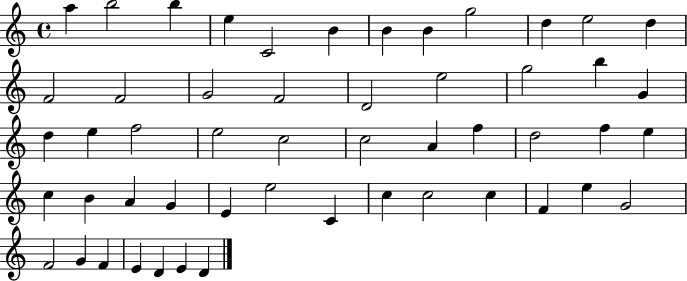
{
  \clef treble
  \time 4/4
  \defaultTimeSignature
  \key c \major
  a''4 b''2 b''4 | e''4 c'2 b'4 | b'4 b'4 g''2 | d''4 e''2 d''4 | \break f'2 f'2 | g'2 f'2 | d'2 e''2 | g''2 b''4 g'4 | \break d''4 e''4 f''2 | e''2 c''2 | c''2 a'4 f''4 | d''2 f''4 e''4 | \break c''4 b'4 a'4 g'4 | e'4 e''2 c'4 | c''4 c''2 c''4 | f'4 e''4 g'2 | \break f'2 g'4 f'4 | e'4 d'4 e'4 d'4 | \bar "|."
}